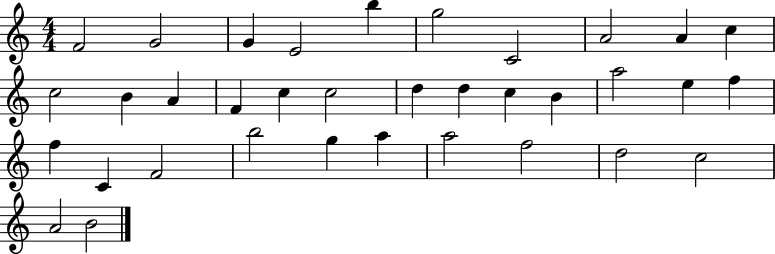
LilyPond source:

{
  \clef treble
  \numericTimeSignature
  \time 4/4
  \key c \major
  f'2 g'2 | g'4 e'2 b''4 | g''2 c'2 | a'2 a'4 c''4 | \break c''2 b'4 a'4 | f'4 c''4 c''2 | d''4 d''4 c''4 b'4 | a''2 e''4 f''4 | \break f''4 c'4 f'2 | b''2 g''4 a''4 | a''2 f''2 | d''2 c''2 | \break a'2 b'2 | \bar "|."
}